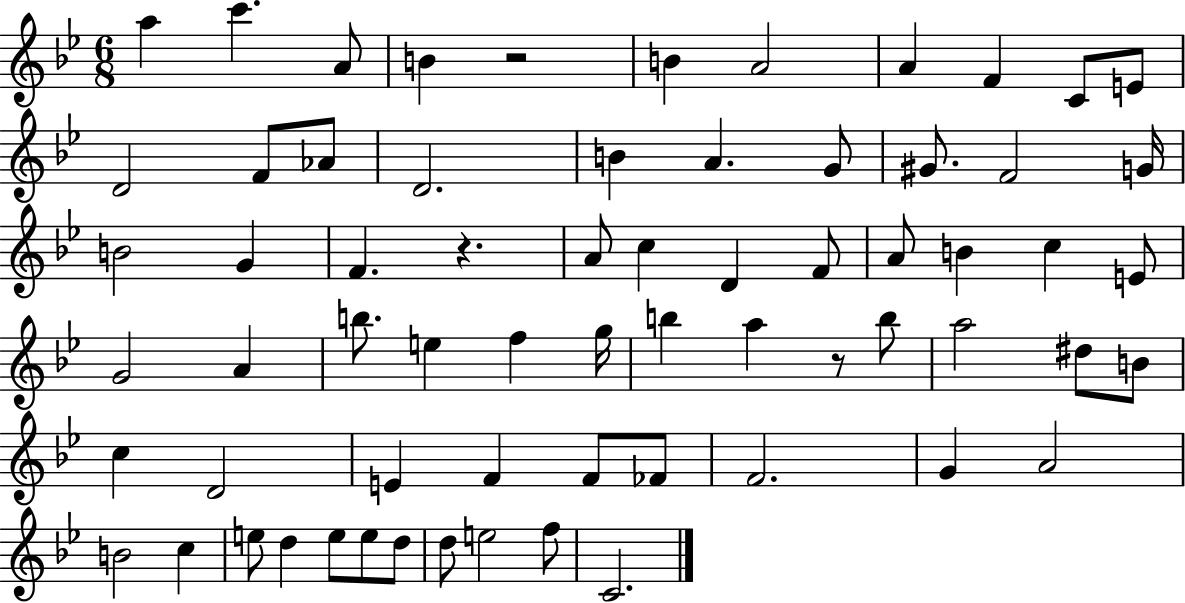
A5/q C6/q. A4/e B4/q R/h B4/q A4/h A4/q F4/q C4/e E4/e D4/h F4/e Ab4/e D4/h. B4/q A4/q. G4/e G#4/e. F4/h G4/s B4/h G4/q F4/q. R/q. A4/e C5/q D4/q F4/e A4/e B4/q C5/q E4/e G4/h A4/q B5/e. E5/q F5/q G5/s B5/q A5/q R/e B5/e A5/h D#5/e B4/e C5/q D4/h E4/q F4/q F4/e Fb4/e F4/h. G4/q A4/h B4/h C5/q E5/e D5/q E5/e E5/e D5/e D5/e E5/h F5/e C4/h.